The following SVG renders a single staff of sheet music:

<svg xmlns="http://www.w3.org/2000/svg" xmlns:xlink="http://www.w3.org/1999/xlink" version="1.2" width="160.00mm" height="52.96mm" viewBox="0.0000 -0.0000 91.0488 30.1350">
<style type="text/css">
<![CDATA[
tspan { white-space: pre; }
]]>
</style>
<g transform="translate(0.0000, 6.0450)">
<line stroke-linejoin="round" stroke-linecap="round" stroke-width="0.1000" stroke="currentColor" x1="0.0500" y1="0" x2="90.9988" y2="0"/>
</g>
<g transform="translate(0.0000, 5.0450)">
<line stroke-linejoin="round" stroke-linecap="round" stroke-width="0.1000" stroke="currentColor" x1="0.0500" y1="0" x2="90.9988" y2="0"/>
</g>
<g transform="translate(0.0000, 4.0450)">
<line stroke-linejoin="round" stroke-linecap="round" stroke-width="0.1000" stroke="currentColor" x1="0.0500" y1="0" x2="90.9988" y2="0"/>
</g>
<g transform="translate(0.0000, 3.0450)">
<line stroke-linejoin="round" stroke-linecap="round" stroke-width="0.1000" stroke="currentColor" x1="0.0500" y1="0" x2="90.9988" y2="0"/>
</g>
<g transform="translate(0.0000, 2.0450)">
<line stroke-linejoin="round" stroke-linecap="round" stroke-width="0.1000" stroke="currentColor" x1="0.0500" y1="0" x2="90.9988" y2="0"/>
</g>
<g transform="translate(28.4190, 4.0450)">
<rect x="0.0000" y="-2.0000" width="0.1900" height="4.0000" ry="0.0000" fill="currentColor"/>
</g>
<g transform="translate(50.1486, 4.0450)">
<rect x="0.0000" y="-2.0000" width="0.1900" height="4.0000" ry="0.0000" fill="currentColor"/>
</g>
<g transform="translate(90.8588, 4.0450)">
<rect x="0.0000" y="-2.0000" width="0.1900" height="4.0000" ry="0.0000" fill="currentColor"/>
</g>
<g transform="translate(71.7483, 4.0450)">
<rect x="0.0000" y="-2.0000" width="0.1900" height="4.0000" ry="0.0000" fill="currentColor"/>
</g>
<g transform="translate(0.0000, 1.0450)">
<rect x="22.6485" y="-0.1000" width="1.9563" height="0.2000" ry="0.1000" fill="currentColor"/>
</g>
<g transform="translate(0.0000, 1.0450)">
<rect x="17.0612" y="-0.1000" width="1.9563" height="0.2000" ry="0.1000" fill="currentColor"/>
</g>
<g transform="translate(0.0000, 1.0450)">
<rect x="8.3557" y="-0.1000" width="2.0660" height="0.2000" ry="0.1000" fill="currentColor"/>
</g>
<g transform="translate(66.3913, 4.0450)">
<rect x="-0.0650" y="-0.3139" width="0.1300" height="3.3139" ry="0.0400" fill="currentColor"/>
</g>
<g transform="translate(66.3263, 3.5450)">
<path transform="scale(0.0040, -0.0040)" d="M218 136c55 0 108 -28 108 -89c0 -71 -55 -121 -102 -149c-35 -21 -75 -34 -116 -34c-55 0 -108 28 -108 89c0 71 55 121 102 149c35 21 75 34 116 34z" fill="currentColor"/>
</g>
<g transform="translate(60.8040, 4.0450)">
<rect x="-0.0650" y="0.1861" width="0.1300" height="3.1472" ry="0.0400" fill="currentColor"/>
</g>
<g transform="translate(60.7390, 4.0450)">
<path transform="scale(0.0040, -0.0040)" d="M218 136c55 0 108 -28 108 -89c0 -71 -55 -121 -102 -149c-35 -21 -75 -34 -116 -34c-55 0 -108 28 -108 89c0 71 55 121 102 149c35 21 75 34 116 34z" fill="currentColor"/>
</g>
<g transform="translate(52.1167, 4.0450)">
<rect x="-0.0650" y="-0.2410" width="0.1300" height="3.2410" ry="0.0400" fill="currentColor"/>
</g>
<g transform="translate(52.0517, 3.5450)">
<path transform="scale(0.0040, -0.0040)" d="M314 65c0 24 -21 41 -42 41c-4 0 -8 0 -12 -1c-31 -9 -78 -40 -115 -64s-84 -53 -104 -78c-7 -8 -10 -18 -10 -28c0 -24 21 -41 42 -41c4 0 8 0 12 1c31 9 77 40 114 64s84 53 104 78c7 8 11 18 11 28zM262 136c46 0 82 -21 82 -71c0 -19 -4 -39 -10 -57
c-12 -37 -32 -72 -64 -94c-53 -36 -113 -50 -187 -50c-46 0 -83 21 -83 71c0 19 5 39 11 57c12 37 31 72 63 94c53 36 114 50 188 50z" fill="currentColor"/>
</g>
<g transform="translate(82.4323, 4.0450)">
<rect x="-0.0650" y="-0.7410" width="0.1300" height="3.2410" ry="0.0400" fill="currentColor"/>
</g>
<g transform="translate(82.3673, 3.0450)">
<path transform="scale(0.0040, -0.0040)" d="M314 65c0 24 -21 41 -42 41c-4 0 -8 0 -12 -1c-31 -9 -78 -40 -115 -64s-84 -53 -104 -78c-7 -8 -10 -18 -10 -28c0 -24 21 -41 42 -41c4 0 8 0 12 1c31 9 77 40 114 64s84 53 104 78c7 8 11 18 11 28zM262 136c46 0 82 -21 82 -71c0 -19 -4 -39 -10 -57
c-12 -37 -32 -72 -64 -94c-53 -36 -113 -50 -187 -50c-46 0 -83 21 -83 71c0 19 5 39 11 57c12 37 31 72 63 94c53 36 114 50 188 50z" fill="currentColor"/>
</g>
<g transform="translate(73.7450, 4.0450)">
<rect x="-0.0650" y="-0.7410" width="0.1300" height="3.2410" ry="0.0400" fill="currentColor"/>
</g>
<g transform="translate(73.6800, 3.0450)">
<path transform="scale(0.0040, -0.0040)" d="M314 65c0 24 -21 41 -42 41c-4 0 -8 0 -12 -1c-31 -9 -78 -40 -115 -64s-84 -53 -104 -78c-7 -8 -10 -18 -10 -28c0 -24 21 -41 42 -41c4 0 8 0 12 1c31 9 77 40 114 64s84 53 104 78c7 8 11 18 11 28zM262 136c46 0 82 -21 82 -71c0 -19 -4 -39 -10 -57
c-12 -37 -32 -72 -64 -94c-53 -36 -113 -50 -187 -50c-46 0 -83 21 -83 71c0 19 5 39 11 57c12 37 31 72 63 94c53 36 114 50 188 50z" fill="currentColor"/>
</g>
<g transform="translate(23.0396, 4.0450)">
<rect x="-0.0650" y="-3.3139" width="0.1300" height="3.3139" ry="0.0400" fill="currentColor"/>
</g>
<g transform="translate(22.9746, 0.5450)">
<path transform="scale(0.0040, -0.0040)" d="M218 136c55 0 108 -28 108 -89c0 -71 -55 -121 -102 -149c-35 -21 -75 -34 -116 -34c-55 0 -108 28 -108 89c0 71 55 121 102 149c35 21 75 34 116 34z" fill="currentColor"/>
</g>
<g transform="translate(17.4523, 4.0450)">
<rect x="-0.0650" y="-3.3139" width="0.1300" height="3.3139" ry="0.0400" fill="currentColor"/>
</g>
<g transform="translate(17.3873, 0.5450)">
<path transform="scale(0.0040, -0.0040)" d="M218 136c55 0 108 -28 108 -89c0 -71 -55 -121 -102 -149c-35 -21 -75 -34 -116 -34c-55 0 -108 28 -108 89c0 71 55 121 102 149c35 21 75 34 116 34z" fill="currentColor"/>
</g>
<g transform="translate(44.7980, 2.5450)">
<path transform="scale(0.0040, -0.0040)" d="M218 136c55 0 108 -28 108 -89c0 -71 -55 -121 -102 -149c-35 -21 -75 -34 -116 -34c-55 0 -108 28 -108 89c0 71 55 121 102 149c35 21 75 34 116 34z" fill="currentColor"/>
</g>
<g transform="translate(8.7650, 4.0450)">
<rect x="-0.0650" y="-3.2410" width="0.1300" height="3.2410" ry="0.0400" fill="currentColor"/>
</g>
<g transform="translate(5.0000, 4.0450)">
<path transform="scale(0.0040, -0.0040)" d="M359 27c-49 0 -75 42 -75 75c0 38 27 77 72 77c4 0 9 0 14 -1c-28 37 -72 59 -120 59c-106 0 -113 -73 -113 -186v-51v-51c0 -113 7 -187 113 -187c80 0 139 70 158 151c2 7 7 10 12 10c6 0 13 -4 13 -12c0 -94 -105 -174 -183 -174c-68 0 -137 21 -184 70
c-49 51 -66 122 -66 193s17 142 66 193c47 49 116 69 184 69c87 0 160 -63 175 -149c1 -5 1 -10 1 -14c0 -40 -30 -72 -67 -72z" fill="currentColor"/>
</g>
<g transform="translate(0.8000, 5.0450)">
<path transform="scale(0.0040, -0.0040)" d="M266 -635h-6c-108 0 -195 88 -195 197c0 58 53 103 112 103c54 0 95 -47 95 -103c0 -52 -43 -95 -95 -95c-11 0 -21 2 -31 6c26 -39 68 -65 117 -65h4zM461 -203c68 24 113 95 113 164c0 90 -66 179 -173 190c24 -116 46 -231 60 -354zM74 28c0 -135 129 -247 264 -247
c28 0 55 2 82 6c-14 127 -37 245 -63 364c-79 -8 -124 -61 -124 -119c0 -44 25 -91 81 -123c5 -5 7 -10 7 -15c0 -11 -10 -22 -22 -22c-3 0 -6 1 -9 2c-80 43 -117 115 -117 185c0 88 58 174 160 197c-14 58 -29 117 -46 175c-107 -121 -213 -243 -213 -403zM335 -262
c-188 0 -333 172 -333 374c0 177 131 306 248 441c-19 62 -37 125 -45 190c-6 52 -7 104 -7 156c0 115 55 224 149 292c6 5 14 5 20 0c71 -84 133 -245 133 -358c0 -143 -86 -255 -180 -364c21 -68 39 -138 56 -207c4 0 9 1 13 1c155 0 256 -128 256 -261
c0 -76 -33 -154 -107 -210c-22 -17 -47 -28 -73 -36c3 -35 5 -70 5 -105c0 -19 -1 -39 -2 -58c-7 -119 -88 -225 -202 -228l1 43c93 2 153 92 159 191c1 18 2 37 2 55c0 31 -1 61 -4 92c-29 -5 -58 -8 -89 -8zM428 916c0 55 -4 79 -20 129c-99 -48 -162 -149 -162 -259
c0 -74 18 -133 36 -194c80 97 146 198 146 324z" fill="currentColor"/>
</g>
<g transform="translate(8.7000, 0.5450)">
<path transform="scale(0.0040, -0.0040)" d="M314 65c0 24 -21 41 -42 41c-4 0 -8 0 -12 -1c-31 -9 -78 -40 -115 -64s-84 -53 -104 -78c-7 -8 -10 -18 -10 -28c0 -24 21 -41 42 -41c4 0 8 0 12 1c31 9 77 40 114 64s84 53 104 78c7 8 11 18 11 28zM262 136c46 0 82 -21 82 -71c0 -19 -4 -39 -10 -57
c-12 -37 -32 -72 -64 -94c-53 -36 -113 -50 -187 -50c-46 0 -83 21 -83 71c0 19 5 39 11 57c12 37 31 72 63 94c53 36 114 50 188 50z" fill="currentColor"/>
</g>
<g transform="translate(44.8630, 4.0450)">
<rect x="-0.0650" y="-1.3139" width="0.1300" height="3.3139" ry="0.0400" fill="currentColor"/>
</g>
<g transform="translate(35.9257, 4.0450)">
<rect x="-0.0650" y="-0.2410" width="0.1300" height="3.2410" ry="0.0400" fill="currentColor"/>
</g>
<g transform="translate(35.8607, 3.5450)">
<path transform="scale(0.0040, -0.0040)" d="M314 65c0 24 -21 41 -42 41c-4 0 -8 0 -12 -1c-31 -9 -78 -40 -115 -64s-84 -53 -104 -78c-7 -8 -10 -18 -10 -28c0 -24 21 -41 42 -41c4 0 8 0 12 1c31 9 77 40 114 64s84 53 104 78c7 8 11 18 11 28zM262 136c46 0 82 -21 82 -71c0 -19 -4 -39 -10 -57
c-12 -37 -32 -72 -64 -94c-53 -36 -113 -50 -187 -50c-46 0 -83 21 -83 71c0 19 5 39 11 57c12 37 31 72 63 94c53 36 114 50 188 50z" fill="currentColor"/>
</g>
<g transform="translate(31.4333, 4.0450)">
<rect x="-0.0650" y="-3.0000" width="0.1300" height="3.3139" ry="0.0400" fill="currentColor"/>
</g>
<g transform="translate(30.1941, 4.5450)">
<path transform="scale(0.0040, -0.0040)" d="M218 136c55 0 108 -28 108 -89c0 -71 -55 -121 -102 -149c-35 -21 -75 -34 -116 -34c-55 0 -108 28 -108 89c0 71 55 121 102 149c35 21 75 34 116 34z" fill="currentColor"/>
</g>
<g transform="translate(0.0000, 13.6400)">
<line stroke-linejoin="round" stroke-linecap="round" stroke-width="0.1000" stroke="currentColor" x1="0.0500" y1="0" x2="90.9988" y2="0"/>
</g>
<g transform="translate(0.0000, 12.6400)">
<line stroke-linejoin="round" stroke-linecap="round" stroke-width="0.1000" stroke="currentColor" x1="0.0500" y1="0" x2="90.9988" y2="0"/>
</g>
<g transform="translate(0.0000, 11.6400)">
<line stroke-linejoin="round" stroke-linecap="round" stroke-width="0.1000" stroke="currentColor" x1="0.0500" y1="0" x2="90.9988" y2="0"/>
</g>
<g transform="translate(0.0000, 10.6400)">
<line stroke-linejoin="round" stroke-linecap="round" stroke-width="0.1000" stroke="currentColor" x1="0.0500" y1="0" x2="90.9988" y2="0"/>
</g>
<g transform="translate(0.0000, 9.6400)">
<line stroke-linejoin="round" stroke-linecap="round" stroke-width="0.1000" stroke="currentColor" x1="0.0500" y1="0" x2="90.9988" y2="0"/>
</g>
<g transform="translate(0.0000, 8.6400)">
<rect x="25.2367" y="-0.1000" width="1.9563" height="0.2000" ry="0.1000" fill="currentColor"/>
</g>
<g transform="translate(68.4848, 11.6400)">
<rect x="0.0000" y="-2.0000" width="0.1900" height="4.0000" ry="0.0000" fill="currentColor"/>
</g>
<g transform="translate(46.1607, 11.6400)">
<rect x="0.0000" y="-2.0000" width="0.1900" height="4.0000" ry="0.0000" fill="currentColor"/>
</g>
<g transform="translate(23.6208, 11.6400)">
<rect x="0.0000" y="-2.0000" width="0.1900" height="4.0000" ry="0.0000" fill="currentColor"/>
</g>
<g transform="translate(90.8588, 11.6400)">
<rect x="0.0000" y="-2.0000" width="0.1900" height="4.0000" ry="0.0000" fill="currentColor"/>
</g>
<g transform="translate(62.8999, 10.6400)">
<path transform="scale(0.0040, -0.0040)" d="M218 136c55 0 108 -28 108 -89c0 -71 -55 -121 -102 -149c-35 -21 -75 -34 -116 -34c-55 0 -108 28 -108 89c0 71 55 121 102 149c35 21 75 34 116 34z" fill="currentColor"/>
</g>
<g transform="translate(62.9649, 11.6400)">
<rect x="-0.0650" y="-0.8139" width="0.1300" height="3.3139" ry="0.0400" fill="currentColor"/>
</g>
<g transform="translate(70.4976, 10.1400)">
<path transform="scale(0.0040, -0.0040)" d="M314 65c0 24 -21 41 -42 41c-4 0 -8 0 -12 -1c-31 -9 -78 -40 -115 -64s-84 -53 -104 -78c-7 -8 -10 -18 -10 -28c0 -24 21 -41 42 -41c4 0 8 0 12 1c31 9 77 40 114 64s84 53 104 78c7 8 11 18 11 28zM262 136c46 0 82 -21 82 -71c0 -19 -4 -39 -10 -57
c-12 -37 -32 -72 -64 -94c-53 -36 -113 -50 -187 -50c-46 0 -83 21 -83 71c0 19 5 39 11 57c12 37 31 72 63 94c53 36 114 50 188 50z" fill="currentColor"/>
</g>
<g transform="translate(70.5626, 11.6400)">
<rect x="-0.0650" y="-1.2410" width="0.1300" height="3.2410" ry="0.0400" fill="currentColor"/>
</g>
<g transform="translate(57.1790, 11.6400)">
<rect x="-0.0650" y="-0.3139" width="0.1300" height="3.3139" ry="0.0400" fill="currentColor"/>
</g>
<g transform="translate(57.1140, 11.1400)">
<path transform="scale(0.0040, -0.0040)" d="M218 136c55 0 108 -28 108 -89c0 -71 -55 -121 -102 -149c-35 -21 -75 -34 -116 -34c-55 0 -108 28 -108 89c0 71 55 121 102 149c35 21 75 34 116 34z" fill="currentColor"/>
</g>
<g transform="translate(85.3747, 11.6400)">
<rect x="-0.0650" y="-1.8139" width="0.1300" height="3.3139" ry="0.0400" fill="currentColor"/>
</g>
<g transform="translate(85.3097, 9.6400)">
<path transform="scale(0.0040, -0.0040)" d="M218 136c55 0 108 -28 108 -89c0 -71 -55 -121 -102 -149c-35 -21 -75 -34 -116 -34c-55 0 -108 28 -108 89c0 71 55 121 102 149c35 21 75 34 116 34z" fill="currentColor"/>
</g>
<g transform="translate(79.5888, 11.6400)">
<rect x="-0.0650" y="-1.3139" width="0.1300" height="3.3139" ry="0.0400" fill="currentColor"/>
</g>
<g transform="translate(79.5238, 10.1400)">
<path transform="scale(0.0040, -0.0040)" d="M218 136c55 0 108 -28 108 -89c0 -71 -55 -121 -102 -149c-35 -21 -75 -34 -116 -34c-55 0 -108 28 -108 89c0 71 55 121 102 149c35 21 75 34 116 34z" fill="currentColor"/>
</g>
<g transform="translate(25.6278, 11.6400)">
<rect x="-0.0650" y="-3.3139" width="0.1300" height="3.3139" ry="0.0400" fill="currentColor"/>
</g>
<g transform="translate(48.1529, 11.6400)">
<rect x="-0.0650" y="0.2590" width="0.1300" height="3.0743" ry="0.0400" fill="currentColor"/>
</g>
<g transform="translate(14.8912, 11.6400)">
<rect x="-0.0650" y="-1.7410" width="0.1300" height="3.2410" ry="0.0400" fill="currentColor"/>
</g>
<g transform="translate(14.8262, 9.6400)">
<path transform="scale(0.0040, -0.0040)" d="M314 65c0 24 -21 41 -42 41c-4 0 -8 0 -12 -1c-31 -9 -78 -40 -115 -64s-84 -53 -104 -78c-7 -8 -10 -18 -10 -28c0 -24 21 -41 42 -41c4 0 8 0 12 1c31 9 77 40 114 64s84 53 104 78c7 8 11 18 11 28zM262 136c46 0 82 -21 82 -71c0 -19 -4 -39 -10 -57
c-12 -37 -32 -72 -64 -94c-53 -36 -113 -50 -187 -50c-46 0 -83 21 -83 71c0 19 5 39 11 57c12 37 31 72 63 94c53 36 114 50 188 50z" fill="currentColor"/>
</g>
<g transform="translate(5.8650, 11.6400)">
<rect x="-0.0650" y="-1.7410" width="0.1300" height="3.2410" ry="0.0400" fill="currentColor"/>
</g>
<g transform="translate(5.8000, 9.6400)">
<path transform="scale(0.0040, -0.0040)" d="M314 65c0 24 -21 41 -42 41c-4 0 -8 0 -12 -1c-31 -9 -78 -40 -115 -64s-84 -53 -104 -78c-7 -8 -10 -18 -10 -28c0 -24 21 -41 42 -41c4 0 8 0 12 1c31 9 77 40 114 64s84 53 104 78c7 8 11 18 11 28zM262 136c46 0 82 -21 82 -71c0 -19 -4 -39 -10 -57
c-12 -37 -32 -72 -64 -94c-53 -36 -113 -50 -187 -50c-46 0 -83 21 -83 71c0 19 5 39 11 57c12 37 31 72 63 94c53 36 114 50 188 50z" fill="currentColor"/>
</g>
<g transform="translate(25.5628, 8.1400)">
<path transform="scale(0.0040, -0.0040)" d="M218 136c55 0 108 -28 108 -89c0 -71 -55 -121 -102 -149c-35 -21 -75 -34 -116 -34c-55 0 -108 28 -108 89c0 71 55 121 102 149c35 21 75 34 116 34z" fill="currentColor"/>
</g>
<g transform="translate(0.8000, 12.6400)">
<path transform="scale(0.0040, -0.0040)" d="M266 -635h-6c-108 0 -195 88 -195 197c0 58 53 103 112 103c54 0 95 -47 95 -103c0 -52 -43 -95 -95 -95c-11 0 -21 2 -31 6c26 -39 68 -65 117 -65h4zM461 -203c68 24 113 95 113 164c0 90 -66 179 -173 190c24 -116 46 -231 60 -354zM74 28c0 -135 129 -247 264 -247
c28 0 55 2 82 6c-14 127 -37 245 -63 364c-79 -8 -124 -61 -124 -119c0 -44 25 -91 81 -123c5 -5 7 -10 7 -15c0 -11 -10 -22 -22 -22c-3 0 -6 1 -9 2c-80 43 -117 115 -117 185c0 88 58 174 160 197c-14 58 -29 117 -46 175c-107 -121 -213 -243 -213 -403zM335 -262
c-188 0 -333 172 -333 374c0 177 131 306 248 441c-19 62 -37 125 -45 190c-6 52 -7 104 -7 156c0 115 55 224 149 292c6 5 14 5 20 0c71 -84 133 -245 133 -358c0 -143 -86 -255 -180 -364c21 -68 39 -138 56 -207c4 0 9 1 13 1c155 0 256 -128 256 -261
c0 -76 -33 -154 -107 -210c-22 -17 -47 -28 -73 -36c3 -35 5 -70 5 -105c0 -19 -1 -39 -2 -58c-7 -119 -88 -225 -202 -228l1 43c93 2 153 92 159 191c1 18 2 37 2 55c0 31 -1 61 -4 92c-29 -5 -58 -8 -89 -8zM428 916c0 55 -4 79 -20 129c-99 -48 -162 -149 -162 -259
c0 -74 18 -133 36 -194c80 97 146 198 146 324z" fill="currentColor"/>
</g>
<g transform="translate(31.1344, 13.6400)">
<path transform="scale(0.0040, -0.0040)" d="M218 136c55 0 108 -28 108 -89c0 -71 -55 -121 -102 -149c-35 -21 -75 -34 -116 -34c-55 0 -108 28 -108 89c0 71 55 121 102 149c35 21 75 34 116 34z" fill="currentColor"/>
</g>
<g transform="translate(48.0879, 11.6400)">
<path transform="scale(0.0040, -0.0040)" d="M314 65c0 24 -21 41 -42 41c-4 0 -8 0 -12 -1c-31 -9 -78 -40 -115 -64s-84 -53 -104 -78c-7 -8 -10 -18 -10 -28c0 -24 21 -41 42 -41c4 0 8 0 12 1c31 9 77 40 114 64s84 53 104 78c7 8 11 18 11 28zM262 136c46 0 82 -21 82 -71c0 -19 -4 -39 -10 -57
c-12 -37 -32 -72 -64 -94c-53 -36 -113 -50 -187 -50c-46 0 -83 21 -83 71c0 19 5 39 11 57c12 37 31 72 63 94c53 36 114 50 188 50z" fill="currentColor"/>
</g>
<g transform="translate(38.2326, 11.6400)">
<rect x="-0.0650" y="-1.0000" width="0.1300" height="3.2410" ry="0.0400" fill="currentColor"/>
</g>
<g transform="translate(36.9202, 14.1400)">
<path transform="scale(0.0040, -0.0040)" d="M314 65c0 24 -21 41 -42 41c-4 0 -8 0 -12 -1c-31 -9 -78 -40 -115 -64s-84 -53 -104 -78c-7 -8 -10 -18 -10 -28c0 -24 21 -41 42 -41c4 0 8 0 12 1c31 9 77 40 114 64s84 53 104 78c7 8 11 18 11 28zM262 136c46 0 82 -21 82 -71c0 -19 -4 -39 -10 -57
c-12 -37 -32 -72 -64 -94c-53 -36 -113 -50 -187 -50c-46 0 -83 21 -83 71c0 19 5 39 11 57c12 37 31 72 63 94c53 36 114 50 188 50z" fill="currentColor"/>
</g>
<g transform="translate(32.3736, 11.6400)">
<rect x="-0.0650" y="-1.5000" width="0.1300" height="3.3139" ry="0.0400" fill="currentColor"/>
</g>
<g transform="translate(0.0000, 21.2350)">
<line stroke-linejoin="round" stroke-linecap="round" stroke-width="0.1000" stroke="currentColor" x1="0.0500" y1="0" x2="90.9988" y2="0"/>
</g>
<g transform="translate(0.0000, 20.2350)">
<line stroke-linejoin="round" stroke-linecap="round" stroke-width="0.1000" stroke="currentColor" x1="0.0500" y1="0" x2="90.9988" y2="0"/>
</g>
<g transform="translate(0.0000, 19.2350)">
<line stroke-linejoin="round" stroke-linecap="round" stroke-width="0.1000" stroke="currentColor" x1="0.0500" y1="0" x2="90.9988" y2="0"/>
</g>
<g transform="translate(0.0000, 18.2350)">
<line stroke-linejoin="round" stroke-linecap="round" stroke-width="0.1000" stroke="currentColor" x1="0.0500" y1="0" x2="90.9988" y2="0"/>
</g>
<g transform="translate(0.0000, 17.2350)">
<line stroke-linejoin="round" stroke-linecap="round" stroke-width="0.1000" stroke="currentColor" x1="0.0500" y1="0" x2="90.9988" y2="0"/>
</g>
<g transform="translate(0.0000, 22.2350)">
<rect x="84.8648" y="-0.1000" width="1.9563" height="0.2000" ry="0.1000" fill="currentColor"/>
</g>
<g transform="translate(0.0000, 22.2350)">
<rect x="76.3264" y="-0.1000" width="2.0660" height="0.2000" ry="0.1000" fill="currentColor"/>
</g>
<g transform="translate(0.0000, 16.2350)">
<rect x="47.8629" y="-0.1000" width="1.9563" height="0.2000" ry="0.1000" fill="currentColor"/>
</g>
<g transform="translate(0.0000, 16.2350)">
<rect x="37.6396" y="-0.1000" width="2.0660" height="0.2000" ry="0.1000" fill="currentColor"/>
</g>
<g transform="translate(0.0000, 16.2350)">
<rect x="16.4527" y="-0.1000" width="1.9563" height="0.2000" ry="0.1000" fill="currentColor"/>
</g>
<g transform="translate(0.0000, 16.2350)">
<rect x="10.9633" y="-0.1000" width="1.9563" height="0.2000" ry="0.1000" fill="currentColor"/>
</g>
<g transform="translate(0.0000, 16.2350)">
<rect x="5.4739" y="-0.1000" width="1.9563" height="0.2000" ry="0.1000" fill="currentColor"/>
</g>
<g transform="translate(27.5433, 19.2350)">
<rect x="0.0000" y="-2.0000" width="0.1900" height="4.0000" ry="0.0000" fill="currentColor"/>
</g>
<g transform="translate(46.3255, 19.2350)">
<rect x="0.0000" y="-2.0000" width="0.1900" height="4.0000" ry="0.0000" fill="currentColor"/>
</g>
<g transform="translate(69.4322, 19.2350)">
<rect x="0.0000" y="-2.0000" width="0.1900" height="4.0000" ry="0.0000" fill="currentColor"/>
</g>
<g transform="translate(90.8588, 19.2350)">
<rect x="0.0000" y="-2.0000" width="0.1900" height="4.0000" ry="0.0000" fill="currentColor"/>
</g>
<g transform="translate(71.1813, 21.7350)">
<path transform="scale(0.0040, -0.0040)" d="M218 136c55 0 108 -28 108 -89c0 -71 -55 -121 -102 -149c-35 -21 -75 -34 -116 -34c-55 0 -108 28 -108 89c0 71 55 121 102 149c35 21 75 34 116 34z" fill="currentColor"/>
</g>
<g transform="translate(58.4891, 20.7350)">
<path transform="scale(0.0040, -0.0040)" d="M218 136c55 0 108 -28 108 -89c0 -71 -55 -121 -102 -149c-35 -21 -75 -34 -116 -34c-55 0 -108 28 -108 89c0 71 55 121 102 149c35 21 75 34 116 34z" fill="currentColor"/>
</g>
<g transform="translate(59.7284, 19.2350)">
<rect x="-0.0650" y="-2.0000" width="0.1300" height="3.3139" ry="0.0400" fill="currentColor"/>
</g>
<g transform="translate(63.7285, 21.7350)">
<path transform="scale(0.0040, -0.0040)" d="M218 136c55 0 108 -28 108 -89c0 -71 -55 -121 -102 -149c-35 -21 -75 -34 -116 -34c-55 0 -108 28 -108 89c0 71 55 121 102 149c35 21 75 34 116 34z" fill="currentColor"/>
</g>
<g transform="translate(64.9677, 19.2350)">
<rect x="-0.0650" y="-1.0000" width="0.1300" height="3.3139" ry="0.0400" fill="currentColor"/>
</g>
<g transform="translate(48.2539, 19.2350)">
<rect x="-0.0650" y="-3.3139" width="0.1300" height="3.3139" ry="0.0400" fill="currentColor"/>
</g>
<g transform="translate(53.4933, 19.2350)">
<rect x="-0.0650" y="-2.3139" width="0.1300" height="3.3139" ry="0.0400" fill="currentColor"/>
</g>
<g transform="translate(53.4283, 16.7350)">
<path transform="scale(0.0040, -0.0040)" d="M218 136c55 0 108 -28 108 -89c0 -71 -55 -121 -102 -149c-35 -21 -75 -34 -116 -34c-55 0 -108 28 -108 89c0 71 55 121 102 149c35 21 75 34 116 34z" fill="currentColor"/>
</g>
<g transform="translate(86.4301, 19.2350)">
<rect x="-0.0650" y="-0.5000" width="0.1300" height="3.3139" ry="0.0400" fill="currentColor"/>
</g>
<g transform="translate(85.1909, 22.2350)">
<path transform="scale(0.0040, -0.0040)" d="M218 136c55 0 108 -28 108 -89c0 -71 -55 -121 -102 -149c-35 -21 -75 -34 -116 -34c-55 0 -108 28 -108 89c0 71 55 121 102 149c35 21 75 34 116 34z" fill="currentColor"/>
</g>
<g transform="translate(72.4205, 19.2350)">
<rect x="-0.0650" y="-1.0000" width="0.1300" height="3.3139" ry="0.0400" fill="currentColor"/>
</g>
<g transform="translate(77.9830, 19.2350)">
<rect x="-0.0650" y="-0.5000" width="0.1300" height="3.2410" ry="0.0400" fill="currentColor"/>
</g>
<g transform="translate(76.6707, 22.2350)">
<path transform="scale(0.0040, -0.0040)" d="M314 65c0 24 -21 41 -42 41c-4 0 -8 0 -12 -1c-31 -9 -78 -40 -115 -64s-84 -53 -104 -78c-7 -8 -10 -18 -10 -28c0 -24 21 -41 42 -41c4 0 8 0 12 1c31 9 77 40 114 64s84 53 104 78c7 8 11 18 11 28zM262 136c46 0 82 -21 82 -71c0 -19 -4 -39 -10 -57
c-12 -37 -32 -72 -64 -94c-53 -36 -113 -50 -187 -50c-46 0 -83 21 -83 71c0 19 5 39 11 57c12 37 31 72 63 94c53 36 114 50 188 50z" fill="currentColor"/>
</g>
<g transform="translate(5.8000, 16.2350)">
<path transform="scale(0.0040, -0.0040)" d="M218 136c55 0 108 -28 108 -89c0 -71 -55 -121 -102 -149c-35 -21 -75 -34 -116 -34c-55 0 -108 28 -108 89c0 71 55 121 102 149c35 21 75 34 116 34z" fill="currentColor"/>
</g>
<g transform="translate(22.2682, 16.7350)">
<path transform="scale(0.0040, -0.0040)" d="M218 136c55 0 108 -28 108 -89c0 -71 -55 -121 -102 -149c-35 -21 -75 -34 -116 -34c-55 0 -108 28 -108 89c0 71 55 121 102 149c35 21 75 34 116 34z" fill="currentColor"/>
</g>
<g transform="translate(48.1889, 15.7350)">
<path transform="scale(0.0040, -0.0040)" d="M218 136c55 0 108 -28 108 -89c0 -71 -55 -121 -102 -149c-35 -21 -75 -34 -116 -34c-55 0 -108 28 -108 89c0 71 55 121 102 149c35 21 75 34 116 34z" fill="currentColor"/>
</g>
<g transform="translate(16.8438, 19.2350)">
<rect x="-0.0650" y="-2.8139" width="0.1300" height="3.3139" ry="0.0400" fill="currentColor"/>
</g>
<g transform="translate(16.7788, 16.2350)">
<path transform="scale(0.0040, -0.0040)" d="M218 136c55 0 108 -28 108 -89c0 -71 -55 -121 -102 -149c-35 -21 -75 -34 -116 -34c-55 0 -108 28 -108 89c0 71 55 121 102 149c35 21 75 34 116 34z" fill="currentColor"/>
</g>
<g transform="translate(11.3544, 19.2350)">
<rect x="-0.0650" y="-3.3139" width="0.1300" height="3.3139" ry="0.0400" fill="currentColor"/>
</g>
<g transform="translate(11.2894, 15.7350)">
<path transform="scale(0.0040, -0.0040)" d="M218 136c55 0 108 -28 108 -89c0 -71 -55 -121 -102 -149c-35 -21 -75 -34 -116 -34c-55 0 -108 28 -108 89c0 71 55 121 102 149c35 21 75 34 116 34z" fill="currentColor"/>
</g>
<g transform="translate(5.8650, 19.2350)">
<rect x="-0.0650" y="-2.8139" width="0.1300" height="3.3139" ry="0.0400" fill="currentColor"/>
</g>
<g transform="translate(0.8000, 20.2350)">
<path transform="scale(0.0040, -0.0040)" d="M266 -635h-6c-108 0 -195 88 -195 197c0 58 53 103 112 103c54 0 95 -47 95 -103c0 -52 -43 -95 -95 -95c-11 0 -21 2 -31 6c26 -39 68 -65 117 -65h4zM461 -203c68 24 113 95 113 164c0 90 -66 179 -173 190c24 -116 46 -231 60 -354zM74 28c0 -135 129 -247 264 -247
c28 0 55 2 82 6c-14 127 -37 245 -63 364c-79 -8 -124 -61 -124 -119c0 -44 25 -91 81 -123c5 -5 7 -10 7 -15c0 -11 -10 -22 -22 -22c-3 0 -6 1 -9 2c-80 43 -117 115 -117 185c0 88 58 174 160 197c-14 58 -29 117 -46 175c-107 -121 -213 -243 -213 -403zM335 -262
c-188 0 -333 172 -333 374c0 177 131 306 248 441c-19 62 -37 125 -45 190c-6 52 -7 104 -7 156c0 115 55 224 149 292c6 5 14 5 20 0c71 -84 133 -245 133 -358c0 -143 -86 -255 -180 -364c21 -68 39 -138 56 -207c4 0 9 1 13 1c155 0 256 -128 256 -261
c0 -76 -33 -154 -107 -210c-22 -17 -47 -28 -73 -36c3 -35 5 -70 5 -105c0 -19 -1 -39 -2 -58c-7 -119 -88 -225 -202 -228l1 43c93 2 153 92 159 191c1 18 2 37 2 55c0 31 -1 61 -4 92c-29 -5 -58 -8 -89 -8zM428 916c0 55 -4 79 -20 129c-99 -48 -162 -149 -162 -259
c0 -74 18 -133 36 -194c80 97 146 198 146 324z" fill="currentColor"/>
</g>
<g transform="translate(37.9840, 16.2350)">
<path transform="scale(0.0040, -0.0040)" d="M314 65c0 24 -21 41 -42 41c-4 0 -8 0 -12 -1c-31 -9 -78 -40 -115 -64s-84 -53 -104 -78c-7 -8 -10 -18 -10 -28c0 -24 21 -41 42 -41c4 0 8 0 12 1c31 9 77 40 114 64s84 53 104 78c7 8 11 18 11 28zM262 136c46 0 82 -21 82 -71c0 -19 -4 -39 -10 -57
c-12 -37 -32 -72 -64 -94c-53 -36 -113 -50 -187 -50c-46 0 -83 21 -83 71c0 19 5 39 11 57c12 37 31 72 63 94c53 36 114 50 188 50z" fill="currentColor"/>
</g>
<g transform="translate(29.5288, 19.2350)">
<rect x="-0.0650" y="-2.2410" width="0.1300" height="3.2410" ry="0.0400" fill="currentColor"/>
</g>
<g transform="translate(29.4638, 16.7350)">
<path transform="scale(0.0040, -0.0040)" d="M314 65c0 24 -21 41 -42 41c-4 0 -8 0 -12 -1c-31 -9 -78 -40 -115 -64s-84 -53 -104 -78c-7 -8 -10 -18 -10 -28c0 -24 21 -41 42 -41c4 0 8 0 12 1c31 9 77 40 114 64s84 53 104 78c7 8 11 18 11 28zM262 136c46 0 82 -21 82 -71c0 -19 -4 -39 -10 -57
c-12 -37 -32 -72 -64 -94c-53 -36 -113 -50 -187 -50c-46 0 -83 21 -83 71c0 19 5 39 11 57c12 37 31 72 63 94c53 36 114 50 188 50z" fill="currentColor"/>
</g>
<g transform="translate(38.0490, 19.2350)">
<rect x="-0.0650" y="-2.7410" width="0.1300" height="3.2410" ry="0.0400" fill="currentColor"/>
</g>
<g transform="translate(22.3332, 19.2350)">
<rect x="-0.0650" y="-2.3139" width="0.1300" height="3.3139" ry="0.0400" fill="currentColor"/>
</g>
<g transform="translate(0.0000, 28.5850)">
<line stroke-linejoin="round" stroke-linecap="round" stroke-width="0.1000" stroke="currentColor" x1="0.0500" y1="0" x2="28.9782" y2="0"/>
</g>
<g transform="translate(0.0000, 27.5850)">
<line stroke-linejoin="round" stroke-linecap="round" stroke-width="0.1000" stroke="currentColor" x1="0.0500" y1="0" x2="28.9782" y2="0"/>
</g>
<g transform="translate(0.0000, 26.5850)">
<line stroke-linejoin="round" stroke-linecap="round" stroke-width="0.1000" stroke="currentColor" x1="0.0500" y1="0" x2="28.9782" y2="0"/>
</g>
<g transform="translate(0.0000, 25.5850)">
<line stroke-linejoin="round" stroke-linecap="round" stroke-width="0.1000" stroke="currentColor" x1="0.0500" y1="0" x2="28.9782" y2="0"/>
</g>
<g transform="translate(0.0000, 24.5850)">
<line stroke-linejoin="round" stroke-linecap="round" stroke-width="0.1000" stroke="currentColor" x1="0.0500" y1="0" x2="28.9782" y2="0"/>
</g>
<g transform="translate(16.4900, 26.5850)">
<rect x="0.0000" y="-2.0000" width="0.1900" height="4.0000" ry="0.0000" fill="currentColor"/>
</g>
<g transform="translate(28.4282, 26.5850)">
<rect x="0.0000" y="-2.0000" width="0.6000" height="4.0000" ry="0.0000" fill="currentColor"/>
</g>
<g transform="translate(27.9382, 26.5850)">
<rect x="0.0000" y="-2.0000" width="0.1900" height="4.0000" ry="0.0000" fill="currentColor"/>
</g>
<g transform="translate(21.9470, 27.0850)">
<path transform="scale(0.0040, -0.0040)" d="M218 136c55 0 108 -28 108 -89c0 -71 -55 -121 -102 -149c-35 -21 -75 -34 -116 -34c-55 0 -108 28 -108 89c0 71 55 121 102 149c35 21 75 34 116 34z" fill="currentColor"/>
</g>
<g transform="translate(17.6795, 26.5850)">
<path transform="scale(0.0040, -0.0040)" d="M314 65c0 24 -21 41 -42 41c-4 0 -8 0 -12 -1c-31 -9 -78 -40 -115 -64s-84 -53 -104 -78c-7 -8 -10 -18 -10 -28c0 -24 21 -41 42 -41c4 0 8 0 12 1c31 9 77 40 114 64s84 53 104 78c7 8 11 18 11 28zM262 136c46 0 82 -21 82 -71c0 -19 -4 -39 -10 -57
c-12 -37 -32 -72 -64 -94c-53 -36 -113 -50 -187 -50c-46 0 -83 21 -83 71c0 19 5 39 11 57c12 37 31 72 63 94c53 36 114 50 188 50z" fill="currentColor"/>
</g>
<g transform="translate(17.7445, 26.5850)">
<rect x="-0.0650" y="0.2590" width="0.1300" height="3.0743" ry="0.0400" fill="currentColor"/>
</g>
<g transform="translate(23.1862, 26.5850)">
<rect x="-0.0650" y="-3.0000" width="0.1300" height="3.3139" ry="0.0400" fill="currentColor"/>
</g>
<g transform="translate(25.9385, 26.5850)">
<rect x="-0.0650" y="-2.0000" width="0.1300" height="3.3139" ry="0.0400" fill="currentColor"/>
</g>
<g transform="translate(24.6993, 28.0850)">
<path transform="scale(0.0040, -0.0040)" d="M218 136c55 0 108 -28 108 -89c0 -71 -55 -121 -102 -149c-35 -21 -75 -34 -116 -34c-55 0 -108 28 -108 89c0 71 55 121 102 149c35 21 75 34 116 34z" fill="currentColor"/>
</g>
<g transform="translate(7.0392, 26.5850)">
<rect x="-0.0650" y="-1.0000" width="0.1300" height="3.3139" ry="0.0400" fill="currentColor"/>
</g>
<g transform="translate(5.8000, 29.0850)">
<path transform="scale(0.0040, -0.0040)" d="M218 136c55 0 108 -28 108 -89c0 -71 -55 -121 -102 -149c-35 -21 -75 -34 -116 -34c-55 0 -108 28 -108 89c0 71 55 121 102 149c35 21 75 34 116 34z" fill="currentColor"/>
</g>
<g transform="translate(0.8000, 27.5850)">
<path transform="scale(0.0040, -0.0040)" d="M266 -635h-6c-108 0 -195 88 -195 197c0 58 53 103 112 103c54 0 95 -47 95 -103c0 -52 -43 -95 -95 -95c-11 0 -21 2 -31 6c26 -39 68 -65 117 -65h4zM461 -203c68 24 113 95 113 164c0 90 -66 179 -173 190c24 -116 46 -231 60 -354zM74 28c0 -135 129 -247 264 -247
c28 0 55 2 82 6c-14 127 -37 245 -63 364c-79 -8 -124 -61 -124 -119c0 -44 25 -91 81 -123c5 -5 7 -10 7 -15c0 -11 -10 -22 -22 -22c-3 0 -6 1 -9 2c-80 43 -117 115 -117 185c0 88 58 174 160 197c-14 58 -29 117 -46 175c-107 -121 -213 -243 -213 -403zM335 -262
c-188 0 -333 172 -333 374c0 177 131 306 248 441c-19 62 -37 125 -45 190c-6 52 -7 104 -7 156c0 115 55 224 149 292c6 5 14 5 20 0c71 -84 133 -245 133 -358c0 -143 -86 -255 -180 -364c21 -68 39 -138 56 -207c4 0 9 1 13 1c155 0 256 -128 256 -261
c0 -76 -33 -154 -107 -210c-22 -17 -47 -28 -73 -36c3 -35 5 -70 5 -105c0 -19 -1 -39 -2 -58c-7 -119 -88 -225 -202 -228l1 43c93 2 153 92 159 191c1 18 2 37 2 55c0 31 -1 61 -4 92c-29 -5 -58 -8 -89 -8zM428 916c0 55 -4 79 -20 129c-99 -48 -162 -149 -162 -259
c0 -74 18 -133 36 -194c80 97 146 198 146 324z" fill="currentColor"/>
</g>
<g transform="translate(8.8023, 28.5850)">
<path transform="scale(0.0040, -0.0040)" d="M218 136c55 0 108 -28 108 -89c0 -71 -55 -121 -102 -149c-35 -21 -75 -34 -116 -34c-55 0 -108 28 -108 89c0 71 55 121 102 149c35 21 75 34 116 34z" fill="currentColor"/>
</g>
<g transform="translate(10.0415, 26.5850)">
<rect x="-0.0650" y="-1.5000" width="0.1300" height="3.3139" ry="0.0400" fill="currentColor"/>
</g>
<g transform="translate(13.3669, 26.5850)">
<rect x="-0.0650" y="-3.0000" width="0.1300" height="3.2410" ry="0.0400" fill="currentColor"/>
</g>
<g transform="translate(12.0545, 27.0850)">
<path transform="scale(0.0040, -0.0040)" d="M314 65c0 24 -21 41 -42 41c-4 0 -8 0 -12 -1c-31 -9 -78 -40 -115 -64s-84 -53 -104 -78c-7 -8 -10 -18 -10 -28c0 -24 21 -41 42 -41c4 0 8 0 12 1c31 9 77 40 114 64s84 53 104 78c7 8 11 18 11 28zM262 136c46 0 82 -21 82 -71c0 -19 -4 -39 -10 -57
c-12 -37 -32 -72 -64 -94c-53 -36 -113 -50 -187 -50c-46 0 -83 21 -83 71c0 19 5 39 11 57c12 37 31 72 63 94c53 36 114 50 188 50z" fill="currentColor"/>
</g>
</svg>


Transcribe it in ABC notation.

X:1
T:
M:C
L:1/8
K:C
b4 b2 b2 | A2 c4 e2 | c4 B2 c2 | d4 d4 |
f4 f4 | b2 E2 D4 | B4 c2 d2 | e4 e2 f2 |
a2 b2 a2 g2 | g4 a4 | b2 g2 F2 D2 | D2 C4 C2 |
D2 E2 A4 | B4 A2 F2 |]